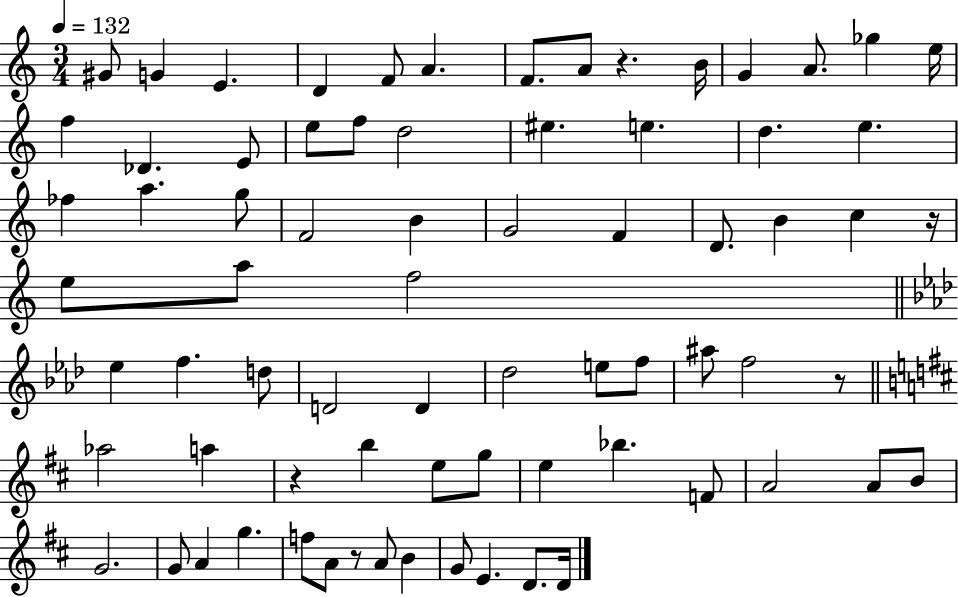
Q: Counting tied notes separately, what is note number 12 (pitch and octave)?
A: Gb5